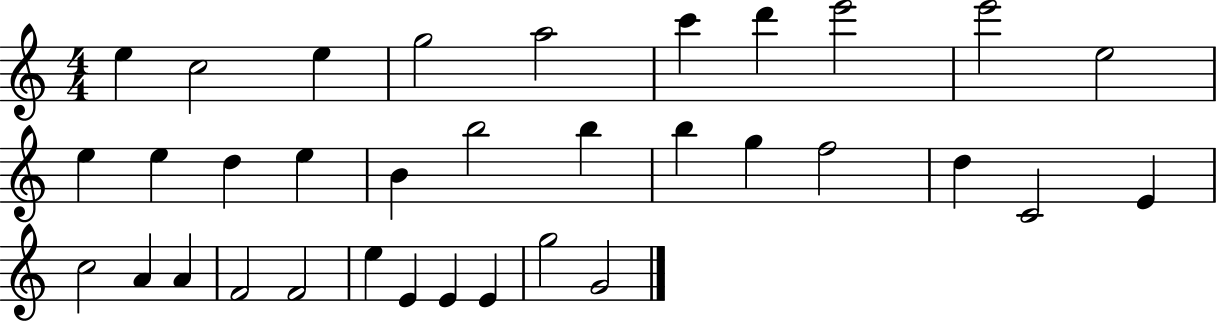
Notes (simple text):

E5/q C5/h E5/q G5/h A5/h C6/q D6/q E6/h E6/h E5/h E5/q E5/q D5/q E5/q B4/q B5/h B5/q B5/q G5/q F5/h D5/q C4/h E4/q C5/h A4/q A4/q F4/h F4/h E5/q E4/q E4/q E4/q G5/h G4/h